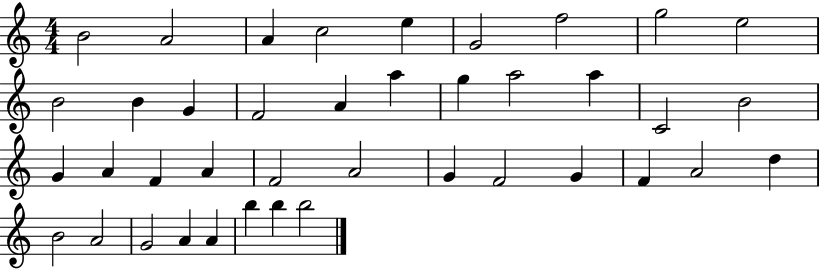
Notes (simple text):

B4/h A4/h A4/q C5/h E5/q G4/h F5/h G5/h E5/h B4/h B4/q G4/q F4/h A4/q A5/q G5/q A5/h A5/q C4/h B4/h G4/q A4/q F4/q A4/q F4/h A4/h G4/q F4/h G4/q F4/q A4/h D5/q B4/h A4/h G4/h A4/q A4/q B5/q B5/q B5/h